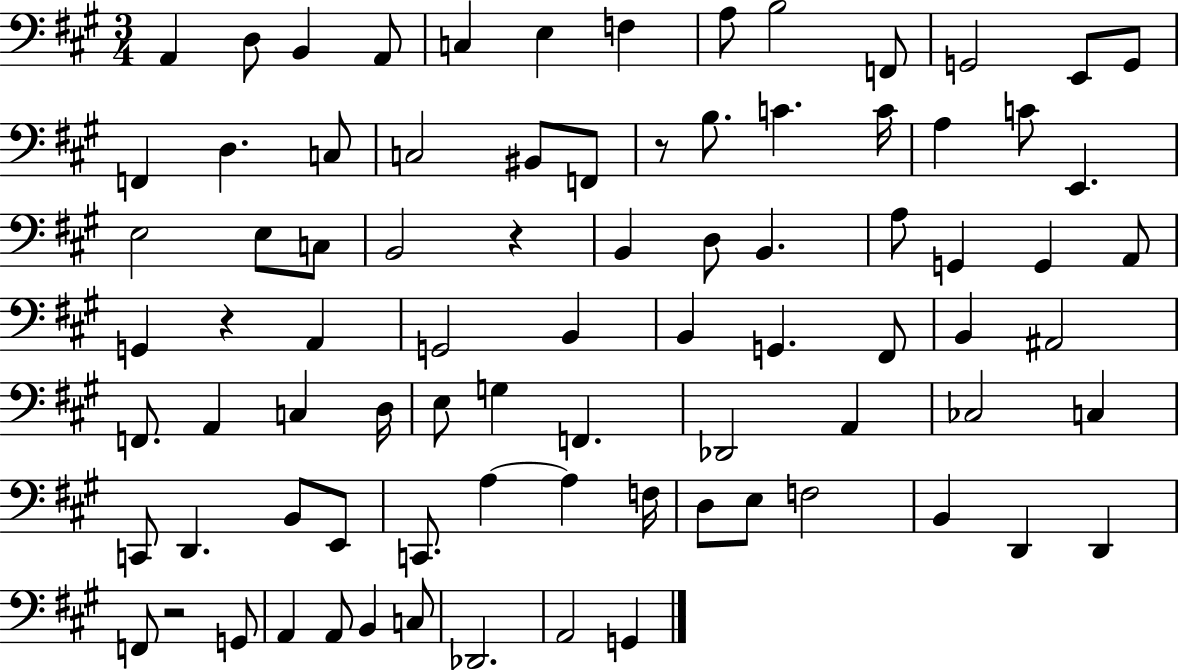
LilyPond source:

{
  \clef bass
  \numericTimeSignature
  \time 3/4
  \key a \major
  a,4 d8 b,4 a,8 | c4 e4 f4 | a8 b2 f,8 | g,2 e,8 g,8 | \break f,4 d4. c8 | c2 bis,8 f,8 | r8 b8. c'4. c'16 | a4 c'8 e,4. | \break e2 e8 c8 | b,2 r4 | b,4 d8 b,4. | a8 g,4 g,4 a,8 | \break g,4 r4 a,4 | g,2 b,4 | b,4 g,4. fis,8 | b,4 ais,2 | \break f,8. a,4 c4 d16 | e8 g4 f,4. | des,2 a,4 | ces2 c4 | \break c,8 d,4. b,8 e,8 | c,8. a4~ a4 f16 | d8 e8 f2 | b,4 d,4 d,4 | \break f,8 r2 g,8 | a,4 a,8 b,4 c8 | des,2. | a,2 g,4 | \break \bar "|."
}